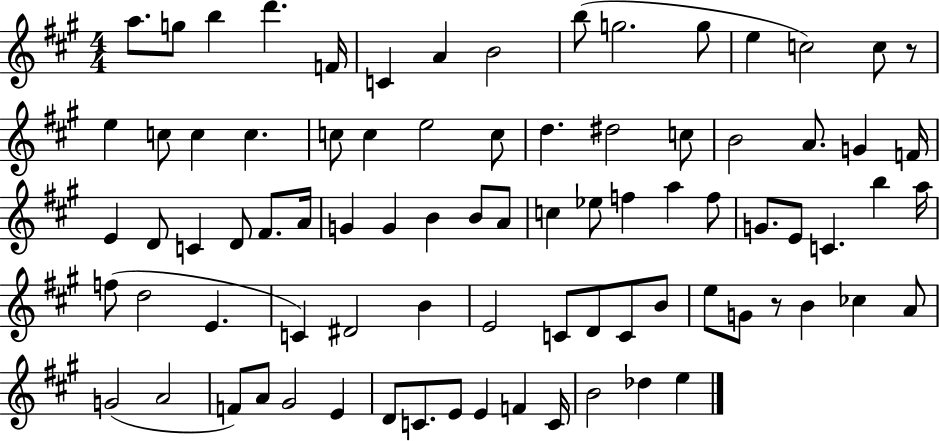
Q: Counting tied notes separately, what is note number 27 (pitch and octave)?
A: A4